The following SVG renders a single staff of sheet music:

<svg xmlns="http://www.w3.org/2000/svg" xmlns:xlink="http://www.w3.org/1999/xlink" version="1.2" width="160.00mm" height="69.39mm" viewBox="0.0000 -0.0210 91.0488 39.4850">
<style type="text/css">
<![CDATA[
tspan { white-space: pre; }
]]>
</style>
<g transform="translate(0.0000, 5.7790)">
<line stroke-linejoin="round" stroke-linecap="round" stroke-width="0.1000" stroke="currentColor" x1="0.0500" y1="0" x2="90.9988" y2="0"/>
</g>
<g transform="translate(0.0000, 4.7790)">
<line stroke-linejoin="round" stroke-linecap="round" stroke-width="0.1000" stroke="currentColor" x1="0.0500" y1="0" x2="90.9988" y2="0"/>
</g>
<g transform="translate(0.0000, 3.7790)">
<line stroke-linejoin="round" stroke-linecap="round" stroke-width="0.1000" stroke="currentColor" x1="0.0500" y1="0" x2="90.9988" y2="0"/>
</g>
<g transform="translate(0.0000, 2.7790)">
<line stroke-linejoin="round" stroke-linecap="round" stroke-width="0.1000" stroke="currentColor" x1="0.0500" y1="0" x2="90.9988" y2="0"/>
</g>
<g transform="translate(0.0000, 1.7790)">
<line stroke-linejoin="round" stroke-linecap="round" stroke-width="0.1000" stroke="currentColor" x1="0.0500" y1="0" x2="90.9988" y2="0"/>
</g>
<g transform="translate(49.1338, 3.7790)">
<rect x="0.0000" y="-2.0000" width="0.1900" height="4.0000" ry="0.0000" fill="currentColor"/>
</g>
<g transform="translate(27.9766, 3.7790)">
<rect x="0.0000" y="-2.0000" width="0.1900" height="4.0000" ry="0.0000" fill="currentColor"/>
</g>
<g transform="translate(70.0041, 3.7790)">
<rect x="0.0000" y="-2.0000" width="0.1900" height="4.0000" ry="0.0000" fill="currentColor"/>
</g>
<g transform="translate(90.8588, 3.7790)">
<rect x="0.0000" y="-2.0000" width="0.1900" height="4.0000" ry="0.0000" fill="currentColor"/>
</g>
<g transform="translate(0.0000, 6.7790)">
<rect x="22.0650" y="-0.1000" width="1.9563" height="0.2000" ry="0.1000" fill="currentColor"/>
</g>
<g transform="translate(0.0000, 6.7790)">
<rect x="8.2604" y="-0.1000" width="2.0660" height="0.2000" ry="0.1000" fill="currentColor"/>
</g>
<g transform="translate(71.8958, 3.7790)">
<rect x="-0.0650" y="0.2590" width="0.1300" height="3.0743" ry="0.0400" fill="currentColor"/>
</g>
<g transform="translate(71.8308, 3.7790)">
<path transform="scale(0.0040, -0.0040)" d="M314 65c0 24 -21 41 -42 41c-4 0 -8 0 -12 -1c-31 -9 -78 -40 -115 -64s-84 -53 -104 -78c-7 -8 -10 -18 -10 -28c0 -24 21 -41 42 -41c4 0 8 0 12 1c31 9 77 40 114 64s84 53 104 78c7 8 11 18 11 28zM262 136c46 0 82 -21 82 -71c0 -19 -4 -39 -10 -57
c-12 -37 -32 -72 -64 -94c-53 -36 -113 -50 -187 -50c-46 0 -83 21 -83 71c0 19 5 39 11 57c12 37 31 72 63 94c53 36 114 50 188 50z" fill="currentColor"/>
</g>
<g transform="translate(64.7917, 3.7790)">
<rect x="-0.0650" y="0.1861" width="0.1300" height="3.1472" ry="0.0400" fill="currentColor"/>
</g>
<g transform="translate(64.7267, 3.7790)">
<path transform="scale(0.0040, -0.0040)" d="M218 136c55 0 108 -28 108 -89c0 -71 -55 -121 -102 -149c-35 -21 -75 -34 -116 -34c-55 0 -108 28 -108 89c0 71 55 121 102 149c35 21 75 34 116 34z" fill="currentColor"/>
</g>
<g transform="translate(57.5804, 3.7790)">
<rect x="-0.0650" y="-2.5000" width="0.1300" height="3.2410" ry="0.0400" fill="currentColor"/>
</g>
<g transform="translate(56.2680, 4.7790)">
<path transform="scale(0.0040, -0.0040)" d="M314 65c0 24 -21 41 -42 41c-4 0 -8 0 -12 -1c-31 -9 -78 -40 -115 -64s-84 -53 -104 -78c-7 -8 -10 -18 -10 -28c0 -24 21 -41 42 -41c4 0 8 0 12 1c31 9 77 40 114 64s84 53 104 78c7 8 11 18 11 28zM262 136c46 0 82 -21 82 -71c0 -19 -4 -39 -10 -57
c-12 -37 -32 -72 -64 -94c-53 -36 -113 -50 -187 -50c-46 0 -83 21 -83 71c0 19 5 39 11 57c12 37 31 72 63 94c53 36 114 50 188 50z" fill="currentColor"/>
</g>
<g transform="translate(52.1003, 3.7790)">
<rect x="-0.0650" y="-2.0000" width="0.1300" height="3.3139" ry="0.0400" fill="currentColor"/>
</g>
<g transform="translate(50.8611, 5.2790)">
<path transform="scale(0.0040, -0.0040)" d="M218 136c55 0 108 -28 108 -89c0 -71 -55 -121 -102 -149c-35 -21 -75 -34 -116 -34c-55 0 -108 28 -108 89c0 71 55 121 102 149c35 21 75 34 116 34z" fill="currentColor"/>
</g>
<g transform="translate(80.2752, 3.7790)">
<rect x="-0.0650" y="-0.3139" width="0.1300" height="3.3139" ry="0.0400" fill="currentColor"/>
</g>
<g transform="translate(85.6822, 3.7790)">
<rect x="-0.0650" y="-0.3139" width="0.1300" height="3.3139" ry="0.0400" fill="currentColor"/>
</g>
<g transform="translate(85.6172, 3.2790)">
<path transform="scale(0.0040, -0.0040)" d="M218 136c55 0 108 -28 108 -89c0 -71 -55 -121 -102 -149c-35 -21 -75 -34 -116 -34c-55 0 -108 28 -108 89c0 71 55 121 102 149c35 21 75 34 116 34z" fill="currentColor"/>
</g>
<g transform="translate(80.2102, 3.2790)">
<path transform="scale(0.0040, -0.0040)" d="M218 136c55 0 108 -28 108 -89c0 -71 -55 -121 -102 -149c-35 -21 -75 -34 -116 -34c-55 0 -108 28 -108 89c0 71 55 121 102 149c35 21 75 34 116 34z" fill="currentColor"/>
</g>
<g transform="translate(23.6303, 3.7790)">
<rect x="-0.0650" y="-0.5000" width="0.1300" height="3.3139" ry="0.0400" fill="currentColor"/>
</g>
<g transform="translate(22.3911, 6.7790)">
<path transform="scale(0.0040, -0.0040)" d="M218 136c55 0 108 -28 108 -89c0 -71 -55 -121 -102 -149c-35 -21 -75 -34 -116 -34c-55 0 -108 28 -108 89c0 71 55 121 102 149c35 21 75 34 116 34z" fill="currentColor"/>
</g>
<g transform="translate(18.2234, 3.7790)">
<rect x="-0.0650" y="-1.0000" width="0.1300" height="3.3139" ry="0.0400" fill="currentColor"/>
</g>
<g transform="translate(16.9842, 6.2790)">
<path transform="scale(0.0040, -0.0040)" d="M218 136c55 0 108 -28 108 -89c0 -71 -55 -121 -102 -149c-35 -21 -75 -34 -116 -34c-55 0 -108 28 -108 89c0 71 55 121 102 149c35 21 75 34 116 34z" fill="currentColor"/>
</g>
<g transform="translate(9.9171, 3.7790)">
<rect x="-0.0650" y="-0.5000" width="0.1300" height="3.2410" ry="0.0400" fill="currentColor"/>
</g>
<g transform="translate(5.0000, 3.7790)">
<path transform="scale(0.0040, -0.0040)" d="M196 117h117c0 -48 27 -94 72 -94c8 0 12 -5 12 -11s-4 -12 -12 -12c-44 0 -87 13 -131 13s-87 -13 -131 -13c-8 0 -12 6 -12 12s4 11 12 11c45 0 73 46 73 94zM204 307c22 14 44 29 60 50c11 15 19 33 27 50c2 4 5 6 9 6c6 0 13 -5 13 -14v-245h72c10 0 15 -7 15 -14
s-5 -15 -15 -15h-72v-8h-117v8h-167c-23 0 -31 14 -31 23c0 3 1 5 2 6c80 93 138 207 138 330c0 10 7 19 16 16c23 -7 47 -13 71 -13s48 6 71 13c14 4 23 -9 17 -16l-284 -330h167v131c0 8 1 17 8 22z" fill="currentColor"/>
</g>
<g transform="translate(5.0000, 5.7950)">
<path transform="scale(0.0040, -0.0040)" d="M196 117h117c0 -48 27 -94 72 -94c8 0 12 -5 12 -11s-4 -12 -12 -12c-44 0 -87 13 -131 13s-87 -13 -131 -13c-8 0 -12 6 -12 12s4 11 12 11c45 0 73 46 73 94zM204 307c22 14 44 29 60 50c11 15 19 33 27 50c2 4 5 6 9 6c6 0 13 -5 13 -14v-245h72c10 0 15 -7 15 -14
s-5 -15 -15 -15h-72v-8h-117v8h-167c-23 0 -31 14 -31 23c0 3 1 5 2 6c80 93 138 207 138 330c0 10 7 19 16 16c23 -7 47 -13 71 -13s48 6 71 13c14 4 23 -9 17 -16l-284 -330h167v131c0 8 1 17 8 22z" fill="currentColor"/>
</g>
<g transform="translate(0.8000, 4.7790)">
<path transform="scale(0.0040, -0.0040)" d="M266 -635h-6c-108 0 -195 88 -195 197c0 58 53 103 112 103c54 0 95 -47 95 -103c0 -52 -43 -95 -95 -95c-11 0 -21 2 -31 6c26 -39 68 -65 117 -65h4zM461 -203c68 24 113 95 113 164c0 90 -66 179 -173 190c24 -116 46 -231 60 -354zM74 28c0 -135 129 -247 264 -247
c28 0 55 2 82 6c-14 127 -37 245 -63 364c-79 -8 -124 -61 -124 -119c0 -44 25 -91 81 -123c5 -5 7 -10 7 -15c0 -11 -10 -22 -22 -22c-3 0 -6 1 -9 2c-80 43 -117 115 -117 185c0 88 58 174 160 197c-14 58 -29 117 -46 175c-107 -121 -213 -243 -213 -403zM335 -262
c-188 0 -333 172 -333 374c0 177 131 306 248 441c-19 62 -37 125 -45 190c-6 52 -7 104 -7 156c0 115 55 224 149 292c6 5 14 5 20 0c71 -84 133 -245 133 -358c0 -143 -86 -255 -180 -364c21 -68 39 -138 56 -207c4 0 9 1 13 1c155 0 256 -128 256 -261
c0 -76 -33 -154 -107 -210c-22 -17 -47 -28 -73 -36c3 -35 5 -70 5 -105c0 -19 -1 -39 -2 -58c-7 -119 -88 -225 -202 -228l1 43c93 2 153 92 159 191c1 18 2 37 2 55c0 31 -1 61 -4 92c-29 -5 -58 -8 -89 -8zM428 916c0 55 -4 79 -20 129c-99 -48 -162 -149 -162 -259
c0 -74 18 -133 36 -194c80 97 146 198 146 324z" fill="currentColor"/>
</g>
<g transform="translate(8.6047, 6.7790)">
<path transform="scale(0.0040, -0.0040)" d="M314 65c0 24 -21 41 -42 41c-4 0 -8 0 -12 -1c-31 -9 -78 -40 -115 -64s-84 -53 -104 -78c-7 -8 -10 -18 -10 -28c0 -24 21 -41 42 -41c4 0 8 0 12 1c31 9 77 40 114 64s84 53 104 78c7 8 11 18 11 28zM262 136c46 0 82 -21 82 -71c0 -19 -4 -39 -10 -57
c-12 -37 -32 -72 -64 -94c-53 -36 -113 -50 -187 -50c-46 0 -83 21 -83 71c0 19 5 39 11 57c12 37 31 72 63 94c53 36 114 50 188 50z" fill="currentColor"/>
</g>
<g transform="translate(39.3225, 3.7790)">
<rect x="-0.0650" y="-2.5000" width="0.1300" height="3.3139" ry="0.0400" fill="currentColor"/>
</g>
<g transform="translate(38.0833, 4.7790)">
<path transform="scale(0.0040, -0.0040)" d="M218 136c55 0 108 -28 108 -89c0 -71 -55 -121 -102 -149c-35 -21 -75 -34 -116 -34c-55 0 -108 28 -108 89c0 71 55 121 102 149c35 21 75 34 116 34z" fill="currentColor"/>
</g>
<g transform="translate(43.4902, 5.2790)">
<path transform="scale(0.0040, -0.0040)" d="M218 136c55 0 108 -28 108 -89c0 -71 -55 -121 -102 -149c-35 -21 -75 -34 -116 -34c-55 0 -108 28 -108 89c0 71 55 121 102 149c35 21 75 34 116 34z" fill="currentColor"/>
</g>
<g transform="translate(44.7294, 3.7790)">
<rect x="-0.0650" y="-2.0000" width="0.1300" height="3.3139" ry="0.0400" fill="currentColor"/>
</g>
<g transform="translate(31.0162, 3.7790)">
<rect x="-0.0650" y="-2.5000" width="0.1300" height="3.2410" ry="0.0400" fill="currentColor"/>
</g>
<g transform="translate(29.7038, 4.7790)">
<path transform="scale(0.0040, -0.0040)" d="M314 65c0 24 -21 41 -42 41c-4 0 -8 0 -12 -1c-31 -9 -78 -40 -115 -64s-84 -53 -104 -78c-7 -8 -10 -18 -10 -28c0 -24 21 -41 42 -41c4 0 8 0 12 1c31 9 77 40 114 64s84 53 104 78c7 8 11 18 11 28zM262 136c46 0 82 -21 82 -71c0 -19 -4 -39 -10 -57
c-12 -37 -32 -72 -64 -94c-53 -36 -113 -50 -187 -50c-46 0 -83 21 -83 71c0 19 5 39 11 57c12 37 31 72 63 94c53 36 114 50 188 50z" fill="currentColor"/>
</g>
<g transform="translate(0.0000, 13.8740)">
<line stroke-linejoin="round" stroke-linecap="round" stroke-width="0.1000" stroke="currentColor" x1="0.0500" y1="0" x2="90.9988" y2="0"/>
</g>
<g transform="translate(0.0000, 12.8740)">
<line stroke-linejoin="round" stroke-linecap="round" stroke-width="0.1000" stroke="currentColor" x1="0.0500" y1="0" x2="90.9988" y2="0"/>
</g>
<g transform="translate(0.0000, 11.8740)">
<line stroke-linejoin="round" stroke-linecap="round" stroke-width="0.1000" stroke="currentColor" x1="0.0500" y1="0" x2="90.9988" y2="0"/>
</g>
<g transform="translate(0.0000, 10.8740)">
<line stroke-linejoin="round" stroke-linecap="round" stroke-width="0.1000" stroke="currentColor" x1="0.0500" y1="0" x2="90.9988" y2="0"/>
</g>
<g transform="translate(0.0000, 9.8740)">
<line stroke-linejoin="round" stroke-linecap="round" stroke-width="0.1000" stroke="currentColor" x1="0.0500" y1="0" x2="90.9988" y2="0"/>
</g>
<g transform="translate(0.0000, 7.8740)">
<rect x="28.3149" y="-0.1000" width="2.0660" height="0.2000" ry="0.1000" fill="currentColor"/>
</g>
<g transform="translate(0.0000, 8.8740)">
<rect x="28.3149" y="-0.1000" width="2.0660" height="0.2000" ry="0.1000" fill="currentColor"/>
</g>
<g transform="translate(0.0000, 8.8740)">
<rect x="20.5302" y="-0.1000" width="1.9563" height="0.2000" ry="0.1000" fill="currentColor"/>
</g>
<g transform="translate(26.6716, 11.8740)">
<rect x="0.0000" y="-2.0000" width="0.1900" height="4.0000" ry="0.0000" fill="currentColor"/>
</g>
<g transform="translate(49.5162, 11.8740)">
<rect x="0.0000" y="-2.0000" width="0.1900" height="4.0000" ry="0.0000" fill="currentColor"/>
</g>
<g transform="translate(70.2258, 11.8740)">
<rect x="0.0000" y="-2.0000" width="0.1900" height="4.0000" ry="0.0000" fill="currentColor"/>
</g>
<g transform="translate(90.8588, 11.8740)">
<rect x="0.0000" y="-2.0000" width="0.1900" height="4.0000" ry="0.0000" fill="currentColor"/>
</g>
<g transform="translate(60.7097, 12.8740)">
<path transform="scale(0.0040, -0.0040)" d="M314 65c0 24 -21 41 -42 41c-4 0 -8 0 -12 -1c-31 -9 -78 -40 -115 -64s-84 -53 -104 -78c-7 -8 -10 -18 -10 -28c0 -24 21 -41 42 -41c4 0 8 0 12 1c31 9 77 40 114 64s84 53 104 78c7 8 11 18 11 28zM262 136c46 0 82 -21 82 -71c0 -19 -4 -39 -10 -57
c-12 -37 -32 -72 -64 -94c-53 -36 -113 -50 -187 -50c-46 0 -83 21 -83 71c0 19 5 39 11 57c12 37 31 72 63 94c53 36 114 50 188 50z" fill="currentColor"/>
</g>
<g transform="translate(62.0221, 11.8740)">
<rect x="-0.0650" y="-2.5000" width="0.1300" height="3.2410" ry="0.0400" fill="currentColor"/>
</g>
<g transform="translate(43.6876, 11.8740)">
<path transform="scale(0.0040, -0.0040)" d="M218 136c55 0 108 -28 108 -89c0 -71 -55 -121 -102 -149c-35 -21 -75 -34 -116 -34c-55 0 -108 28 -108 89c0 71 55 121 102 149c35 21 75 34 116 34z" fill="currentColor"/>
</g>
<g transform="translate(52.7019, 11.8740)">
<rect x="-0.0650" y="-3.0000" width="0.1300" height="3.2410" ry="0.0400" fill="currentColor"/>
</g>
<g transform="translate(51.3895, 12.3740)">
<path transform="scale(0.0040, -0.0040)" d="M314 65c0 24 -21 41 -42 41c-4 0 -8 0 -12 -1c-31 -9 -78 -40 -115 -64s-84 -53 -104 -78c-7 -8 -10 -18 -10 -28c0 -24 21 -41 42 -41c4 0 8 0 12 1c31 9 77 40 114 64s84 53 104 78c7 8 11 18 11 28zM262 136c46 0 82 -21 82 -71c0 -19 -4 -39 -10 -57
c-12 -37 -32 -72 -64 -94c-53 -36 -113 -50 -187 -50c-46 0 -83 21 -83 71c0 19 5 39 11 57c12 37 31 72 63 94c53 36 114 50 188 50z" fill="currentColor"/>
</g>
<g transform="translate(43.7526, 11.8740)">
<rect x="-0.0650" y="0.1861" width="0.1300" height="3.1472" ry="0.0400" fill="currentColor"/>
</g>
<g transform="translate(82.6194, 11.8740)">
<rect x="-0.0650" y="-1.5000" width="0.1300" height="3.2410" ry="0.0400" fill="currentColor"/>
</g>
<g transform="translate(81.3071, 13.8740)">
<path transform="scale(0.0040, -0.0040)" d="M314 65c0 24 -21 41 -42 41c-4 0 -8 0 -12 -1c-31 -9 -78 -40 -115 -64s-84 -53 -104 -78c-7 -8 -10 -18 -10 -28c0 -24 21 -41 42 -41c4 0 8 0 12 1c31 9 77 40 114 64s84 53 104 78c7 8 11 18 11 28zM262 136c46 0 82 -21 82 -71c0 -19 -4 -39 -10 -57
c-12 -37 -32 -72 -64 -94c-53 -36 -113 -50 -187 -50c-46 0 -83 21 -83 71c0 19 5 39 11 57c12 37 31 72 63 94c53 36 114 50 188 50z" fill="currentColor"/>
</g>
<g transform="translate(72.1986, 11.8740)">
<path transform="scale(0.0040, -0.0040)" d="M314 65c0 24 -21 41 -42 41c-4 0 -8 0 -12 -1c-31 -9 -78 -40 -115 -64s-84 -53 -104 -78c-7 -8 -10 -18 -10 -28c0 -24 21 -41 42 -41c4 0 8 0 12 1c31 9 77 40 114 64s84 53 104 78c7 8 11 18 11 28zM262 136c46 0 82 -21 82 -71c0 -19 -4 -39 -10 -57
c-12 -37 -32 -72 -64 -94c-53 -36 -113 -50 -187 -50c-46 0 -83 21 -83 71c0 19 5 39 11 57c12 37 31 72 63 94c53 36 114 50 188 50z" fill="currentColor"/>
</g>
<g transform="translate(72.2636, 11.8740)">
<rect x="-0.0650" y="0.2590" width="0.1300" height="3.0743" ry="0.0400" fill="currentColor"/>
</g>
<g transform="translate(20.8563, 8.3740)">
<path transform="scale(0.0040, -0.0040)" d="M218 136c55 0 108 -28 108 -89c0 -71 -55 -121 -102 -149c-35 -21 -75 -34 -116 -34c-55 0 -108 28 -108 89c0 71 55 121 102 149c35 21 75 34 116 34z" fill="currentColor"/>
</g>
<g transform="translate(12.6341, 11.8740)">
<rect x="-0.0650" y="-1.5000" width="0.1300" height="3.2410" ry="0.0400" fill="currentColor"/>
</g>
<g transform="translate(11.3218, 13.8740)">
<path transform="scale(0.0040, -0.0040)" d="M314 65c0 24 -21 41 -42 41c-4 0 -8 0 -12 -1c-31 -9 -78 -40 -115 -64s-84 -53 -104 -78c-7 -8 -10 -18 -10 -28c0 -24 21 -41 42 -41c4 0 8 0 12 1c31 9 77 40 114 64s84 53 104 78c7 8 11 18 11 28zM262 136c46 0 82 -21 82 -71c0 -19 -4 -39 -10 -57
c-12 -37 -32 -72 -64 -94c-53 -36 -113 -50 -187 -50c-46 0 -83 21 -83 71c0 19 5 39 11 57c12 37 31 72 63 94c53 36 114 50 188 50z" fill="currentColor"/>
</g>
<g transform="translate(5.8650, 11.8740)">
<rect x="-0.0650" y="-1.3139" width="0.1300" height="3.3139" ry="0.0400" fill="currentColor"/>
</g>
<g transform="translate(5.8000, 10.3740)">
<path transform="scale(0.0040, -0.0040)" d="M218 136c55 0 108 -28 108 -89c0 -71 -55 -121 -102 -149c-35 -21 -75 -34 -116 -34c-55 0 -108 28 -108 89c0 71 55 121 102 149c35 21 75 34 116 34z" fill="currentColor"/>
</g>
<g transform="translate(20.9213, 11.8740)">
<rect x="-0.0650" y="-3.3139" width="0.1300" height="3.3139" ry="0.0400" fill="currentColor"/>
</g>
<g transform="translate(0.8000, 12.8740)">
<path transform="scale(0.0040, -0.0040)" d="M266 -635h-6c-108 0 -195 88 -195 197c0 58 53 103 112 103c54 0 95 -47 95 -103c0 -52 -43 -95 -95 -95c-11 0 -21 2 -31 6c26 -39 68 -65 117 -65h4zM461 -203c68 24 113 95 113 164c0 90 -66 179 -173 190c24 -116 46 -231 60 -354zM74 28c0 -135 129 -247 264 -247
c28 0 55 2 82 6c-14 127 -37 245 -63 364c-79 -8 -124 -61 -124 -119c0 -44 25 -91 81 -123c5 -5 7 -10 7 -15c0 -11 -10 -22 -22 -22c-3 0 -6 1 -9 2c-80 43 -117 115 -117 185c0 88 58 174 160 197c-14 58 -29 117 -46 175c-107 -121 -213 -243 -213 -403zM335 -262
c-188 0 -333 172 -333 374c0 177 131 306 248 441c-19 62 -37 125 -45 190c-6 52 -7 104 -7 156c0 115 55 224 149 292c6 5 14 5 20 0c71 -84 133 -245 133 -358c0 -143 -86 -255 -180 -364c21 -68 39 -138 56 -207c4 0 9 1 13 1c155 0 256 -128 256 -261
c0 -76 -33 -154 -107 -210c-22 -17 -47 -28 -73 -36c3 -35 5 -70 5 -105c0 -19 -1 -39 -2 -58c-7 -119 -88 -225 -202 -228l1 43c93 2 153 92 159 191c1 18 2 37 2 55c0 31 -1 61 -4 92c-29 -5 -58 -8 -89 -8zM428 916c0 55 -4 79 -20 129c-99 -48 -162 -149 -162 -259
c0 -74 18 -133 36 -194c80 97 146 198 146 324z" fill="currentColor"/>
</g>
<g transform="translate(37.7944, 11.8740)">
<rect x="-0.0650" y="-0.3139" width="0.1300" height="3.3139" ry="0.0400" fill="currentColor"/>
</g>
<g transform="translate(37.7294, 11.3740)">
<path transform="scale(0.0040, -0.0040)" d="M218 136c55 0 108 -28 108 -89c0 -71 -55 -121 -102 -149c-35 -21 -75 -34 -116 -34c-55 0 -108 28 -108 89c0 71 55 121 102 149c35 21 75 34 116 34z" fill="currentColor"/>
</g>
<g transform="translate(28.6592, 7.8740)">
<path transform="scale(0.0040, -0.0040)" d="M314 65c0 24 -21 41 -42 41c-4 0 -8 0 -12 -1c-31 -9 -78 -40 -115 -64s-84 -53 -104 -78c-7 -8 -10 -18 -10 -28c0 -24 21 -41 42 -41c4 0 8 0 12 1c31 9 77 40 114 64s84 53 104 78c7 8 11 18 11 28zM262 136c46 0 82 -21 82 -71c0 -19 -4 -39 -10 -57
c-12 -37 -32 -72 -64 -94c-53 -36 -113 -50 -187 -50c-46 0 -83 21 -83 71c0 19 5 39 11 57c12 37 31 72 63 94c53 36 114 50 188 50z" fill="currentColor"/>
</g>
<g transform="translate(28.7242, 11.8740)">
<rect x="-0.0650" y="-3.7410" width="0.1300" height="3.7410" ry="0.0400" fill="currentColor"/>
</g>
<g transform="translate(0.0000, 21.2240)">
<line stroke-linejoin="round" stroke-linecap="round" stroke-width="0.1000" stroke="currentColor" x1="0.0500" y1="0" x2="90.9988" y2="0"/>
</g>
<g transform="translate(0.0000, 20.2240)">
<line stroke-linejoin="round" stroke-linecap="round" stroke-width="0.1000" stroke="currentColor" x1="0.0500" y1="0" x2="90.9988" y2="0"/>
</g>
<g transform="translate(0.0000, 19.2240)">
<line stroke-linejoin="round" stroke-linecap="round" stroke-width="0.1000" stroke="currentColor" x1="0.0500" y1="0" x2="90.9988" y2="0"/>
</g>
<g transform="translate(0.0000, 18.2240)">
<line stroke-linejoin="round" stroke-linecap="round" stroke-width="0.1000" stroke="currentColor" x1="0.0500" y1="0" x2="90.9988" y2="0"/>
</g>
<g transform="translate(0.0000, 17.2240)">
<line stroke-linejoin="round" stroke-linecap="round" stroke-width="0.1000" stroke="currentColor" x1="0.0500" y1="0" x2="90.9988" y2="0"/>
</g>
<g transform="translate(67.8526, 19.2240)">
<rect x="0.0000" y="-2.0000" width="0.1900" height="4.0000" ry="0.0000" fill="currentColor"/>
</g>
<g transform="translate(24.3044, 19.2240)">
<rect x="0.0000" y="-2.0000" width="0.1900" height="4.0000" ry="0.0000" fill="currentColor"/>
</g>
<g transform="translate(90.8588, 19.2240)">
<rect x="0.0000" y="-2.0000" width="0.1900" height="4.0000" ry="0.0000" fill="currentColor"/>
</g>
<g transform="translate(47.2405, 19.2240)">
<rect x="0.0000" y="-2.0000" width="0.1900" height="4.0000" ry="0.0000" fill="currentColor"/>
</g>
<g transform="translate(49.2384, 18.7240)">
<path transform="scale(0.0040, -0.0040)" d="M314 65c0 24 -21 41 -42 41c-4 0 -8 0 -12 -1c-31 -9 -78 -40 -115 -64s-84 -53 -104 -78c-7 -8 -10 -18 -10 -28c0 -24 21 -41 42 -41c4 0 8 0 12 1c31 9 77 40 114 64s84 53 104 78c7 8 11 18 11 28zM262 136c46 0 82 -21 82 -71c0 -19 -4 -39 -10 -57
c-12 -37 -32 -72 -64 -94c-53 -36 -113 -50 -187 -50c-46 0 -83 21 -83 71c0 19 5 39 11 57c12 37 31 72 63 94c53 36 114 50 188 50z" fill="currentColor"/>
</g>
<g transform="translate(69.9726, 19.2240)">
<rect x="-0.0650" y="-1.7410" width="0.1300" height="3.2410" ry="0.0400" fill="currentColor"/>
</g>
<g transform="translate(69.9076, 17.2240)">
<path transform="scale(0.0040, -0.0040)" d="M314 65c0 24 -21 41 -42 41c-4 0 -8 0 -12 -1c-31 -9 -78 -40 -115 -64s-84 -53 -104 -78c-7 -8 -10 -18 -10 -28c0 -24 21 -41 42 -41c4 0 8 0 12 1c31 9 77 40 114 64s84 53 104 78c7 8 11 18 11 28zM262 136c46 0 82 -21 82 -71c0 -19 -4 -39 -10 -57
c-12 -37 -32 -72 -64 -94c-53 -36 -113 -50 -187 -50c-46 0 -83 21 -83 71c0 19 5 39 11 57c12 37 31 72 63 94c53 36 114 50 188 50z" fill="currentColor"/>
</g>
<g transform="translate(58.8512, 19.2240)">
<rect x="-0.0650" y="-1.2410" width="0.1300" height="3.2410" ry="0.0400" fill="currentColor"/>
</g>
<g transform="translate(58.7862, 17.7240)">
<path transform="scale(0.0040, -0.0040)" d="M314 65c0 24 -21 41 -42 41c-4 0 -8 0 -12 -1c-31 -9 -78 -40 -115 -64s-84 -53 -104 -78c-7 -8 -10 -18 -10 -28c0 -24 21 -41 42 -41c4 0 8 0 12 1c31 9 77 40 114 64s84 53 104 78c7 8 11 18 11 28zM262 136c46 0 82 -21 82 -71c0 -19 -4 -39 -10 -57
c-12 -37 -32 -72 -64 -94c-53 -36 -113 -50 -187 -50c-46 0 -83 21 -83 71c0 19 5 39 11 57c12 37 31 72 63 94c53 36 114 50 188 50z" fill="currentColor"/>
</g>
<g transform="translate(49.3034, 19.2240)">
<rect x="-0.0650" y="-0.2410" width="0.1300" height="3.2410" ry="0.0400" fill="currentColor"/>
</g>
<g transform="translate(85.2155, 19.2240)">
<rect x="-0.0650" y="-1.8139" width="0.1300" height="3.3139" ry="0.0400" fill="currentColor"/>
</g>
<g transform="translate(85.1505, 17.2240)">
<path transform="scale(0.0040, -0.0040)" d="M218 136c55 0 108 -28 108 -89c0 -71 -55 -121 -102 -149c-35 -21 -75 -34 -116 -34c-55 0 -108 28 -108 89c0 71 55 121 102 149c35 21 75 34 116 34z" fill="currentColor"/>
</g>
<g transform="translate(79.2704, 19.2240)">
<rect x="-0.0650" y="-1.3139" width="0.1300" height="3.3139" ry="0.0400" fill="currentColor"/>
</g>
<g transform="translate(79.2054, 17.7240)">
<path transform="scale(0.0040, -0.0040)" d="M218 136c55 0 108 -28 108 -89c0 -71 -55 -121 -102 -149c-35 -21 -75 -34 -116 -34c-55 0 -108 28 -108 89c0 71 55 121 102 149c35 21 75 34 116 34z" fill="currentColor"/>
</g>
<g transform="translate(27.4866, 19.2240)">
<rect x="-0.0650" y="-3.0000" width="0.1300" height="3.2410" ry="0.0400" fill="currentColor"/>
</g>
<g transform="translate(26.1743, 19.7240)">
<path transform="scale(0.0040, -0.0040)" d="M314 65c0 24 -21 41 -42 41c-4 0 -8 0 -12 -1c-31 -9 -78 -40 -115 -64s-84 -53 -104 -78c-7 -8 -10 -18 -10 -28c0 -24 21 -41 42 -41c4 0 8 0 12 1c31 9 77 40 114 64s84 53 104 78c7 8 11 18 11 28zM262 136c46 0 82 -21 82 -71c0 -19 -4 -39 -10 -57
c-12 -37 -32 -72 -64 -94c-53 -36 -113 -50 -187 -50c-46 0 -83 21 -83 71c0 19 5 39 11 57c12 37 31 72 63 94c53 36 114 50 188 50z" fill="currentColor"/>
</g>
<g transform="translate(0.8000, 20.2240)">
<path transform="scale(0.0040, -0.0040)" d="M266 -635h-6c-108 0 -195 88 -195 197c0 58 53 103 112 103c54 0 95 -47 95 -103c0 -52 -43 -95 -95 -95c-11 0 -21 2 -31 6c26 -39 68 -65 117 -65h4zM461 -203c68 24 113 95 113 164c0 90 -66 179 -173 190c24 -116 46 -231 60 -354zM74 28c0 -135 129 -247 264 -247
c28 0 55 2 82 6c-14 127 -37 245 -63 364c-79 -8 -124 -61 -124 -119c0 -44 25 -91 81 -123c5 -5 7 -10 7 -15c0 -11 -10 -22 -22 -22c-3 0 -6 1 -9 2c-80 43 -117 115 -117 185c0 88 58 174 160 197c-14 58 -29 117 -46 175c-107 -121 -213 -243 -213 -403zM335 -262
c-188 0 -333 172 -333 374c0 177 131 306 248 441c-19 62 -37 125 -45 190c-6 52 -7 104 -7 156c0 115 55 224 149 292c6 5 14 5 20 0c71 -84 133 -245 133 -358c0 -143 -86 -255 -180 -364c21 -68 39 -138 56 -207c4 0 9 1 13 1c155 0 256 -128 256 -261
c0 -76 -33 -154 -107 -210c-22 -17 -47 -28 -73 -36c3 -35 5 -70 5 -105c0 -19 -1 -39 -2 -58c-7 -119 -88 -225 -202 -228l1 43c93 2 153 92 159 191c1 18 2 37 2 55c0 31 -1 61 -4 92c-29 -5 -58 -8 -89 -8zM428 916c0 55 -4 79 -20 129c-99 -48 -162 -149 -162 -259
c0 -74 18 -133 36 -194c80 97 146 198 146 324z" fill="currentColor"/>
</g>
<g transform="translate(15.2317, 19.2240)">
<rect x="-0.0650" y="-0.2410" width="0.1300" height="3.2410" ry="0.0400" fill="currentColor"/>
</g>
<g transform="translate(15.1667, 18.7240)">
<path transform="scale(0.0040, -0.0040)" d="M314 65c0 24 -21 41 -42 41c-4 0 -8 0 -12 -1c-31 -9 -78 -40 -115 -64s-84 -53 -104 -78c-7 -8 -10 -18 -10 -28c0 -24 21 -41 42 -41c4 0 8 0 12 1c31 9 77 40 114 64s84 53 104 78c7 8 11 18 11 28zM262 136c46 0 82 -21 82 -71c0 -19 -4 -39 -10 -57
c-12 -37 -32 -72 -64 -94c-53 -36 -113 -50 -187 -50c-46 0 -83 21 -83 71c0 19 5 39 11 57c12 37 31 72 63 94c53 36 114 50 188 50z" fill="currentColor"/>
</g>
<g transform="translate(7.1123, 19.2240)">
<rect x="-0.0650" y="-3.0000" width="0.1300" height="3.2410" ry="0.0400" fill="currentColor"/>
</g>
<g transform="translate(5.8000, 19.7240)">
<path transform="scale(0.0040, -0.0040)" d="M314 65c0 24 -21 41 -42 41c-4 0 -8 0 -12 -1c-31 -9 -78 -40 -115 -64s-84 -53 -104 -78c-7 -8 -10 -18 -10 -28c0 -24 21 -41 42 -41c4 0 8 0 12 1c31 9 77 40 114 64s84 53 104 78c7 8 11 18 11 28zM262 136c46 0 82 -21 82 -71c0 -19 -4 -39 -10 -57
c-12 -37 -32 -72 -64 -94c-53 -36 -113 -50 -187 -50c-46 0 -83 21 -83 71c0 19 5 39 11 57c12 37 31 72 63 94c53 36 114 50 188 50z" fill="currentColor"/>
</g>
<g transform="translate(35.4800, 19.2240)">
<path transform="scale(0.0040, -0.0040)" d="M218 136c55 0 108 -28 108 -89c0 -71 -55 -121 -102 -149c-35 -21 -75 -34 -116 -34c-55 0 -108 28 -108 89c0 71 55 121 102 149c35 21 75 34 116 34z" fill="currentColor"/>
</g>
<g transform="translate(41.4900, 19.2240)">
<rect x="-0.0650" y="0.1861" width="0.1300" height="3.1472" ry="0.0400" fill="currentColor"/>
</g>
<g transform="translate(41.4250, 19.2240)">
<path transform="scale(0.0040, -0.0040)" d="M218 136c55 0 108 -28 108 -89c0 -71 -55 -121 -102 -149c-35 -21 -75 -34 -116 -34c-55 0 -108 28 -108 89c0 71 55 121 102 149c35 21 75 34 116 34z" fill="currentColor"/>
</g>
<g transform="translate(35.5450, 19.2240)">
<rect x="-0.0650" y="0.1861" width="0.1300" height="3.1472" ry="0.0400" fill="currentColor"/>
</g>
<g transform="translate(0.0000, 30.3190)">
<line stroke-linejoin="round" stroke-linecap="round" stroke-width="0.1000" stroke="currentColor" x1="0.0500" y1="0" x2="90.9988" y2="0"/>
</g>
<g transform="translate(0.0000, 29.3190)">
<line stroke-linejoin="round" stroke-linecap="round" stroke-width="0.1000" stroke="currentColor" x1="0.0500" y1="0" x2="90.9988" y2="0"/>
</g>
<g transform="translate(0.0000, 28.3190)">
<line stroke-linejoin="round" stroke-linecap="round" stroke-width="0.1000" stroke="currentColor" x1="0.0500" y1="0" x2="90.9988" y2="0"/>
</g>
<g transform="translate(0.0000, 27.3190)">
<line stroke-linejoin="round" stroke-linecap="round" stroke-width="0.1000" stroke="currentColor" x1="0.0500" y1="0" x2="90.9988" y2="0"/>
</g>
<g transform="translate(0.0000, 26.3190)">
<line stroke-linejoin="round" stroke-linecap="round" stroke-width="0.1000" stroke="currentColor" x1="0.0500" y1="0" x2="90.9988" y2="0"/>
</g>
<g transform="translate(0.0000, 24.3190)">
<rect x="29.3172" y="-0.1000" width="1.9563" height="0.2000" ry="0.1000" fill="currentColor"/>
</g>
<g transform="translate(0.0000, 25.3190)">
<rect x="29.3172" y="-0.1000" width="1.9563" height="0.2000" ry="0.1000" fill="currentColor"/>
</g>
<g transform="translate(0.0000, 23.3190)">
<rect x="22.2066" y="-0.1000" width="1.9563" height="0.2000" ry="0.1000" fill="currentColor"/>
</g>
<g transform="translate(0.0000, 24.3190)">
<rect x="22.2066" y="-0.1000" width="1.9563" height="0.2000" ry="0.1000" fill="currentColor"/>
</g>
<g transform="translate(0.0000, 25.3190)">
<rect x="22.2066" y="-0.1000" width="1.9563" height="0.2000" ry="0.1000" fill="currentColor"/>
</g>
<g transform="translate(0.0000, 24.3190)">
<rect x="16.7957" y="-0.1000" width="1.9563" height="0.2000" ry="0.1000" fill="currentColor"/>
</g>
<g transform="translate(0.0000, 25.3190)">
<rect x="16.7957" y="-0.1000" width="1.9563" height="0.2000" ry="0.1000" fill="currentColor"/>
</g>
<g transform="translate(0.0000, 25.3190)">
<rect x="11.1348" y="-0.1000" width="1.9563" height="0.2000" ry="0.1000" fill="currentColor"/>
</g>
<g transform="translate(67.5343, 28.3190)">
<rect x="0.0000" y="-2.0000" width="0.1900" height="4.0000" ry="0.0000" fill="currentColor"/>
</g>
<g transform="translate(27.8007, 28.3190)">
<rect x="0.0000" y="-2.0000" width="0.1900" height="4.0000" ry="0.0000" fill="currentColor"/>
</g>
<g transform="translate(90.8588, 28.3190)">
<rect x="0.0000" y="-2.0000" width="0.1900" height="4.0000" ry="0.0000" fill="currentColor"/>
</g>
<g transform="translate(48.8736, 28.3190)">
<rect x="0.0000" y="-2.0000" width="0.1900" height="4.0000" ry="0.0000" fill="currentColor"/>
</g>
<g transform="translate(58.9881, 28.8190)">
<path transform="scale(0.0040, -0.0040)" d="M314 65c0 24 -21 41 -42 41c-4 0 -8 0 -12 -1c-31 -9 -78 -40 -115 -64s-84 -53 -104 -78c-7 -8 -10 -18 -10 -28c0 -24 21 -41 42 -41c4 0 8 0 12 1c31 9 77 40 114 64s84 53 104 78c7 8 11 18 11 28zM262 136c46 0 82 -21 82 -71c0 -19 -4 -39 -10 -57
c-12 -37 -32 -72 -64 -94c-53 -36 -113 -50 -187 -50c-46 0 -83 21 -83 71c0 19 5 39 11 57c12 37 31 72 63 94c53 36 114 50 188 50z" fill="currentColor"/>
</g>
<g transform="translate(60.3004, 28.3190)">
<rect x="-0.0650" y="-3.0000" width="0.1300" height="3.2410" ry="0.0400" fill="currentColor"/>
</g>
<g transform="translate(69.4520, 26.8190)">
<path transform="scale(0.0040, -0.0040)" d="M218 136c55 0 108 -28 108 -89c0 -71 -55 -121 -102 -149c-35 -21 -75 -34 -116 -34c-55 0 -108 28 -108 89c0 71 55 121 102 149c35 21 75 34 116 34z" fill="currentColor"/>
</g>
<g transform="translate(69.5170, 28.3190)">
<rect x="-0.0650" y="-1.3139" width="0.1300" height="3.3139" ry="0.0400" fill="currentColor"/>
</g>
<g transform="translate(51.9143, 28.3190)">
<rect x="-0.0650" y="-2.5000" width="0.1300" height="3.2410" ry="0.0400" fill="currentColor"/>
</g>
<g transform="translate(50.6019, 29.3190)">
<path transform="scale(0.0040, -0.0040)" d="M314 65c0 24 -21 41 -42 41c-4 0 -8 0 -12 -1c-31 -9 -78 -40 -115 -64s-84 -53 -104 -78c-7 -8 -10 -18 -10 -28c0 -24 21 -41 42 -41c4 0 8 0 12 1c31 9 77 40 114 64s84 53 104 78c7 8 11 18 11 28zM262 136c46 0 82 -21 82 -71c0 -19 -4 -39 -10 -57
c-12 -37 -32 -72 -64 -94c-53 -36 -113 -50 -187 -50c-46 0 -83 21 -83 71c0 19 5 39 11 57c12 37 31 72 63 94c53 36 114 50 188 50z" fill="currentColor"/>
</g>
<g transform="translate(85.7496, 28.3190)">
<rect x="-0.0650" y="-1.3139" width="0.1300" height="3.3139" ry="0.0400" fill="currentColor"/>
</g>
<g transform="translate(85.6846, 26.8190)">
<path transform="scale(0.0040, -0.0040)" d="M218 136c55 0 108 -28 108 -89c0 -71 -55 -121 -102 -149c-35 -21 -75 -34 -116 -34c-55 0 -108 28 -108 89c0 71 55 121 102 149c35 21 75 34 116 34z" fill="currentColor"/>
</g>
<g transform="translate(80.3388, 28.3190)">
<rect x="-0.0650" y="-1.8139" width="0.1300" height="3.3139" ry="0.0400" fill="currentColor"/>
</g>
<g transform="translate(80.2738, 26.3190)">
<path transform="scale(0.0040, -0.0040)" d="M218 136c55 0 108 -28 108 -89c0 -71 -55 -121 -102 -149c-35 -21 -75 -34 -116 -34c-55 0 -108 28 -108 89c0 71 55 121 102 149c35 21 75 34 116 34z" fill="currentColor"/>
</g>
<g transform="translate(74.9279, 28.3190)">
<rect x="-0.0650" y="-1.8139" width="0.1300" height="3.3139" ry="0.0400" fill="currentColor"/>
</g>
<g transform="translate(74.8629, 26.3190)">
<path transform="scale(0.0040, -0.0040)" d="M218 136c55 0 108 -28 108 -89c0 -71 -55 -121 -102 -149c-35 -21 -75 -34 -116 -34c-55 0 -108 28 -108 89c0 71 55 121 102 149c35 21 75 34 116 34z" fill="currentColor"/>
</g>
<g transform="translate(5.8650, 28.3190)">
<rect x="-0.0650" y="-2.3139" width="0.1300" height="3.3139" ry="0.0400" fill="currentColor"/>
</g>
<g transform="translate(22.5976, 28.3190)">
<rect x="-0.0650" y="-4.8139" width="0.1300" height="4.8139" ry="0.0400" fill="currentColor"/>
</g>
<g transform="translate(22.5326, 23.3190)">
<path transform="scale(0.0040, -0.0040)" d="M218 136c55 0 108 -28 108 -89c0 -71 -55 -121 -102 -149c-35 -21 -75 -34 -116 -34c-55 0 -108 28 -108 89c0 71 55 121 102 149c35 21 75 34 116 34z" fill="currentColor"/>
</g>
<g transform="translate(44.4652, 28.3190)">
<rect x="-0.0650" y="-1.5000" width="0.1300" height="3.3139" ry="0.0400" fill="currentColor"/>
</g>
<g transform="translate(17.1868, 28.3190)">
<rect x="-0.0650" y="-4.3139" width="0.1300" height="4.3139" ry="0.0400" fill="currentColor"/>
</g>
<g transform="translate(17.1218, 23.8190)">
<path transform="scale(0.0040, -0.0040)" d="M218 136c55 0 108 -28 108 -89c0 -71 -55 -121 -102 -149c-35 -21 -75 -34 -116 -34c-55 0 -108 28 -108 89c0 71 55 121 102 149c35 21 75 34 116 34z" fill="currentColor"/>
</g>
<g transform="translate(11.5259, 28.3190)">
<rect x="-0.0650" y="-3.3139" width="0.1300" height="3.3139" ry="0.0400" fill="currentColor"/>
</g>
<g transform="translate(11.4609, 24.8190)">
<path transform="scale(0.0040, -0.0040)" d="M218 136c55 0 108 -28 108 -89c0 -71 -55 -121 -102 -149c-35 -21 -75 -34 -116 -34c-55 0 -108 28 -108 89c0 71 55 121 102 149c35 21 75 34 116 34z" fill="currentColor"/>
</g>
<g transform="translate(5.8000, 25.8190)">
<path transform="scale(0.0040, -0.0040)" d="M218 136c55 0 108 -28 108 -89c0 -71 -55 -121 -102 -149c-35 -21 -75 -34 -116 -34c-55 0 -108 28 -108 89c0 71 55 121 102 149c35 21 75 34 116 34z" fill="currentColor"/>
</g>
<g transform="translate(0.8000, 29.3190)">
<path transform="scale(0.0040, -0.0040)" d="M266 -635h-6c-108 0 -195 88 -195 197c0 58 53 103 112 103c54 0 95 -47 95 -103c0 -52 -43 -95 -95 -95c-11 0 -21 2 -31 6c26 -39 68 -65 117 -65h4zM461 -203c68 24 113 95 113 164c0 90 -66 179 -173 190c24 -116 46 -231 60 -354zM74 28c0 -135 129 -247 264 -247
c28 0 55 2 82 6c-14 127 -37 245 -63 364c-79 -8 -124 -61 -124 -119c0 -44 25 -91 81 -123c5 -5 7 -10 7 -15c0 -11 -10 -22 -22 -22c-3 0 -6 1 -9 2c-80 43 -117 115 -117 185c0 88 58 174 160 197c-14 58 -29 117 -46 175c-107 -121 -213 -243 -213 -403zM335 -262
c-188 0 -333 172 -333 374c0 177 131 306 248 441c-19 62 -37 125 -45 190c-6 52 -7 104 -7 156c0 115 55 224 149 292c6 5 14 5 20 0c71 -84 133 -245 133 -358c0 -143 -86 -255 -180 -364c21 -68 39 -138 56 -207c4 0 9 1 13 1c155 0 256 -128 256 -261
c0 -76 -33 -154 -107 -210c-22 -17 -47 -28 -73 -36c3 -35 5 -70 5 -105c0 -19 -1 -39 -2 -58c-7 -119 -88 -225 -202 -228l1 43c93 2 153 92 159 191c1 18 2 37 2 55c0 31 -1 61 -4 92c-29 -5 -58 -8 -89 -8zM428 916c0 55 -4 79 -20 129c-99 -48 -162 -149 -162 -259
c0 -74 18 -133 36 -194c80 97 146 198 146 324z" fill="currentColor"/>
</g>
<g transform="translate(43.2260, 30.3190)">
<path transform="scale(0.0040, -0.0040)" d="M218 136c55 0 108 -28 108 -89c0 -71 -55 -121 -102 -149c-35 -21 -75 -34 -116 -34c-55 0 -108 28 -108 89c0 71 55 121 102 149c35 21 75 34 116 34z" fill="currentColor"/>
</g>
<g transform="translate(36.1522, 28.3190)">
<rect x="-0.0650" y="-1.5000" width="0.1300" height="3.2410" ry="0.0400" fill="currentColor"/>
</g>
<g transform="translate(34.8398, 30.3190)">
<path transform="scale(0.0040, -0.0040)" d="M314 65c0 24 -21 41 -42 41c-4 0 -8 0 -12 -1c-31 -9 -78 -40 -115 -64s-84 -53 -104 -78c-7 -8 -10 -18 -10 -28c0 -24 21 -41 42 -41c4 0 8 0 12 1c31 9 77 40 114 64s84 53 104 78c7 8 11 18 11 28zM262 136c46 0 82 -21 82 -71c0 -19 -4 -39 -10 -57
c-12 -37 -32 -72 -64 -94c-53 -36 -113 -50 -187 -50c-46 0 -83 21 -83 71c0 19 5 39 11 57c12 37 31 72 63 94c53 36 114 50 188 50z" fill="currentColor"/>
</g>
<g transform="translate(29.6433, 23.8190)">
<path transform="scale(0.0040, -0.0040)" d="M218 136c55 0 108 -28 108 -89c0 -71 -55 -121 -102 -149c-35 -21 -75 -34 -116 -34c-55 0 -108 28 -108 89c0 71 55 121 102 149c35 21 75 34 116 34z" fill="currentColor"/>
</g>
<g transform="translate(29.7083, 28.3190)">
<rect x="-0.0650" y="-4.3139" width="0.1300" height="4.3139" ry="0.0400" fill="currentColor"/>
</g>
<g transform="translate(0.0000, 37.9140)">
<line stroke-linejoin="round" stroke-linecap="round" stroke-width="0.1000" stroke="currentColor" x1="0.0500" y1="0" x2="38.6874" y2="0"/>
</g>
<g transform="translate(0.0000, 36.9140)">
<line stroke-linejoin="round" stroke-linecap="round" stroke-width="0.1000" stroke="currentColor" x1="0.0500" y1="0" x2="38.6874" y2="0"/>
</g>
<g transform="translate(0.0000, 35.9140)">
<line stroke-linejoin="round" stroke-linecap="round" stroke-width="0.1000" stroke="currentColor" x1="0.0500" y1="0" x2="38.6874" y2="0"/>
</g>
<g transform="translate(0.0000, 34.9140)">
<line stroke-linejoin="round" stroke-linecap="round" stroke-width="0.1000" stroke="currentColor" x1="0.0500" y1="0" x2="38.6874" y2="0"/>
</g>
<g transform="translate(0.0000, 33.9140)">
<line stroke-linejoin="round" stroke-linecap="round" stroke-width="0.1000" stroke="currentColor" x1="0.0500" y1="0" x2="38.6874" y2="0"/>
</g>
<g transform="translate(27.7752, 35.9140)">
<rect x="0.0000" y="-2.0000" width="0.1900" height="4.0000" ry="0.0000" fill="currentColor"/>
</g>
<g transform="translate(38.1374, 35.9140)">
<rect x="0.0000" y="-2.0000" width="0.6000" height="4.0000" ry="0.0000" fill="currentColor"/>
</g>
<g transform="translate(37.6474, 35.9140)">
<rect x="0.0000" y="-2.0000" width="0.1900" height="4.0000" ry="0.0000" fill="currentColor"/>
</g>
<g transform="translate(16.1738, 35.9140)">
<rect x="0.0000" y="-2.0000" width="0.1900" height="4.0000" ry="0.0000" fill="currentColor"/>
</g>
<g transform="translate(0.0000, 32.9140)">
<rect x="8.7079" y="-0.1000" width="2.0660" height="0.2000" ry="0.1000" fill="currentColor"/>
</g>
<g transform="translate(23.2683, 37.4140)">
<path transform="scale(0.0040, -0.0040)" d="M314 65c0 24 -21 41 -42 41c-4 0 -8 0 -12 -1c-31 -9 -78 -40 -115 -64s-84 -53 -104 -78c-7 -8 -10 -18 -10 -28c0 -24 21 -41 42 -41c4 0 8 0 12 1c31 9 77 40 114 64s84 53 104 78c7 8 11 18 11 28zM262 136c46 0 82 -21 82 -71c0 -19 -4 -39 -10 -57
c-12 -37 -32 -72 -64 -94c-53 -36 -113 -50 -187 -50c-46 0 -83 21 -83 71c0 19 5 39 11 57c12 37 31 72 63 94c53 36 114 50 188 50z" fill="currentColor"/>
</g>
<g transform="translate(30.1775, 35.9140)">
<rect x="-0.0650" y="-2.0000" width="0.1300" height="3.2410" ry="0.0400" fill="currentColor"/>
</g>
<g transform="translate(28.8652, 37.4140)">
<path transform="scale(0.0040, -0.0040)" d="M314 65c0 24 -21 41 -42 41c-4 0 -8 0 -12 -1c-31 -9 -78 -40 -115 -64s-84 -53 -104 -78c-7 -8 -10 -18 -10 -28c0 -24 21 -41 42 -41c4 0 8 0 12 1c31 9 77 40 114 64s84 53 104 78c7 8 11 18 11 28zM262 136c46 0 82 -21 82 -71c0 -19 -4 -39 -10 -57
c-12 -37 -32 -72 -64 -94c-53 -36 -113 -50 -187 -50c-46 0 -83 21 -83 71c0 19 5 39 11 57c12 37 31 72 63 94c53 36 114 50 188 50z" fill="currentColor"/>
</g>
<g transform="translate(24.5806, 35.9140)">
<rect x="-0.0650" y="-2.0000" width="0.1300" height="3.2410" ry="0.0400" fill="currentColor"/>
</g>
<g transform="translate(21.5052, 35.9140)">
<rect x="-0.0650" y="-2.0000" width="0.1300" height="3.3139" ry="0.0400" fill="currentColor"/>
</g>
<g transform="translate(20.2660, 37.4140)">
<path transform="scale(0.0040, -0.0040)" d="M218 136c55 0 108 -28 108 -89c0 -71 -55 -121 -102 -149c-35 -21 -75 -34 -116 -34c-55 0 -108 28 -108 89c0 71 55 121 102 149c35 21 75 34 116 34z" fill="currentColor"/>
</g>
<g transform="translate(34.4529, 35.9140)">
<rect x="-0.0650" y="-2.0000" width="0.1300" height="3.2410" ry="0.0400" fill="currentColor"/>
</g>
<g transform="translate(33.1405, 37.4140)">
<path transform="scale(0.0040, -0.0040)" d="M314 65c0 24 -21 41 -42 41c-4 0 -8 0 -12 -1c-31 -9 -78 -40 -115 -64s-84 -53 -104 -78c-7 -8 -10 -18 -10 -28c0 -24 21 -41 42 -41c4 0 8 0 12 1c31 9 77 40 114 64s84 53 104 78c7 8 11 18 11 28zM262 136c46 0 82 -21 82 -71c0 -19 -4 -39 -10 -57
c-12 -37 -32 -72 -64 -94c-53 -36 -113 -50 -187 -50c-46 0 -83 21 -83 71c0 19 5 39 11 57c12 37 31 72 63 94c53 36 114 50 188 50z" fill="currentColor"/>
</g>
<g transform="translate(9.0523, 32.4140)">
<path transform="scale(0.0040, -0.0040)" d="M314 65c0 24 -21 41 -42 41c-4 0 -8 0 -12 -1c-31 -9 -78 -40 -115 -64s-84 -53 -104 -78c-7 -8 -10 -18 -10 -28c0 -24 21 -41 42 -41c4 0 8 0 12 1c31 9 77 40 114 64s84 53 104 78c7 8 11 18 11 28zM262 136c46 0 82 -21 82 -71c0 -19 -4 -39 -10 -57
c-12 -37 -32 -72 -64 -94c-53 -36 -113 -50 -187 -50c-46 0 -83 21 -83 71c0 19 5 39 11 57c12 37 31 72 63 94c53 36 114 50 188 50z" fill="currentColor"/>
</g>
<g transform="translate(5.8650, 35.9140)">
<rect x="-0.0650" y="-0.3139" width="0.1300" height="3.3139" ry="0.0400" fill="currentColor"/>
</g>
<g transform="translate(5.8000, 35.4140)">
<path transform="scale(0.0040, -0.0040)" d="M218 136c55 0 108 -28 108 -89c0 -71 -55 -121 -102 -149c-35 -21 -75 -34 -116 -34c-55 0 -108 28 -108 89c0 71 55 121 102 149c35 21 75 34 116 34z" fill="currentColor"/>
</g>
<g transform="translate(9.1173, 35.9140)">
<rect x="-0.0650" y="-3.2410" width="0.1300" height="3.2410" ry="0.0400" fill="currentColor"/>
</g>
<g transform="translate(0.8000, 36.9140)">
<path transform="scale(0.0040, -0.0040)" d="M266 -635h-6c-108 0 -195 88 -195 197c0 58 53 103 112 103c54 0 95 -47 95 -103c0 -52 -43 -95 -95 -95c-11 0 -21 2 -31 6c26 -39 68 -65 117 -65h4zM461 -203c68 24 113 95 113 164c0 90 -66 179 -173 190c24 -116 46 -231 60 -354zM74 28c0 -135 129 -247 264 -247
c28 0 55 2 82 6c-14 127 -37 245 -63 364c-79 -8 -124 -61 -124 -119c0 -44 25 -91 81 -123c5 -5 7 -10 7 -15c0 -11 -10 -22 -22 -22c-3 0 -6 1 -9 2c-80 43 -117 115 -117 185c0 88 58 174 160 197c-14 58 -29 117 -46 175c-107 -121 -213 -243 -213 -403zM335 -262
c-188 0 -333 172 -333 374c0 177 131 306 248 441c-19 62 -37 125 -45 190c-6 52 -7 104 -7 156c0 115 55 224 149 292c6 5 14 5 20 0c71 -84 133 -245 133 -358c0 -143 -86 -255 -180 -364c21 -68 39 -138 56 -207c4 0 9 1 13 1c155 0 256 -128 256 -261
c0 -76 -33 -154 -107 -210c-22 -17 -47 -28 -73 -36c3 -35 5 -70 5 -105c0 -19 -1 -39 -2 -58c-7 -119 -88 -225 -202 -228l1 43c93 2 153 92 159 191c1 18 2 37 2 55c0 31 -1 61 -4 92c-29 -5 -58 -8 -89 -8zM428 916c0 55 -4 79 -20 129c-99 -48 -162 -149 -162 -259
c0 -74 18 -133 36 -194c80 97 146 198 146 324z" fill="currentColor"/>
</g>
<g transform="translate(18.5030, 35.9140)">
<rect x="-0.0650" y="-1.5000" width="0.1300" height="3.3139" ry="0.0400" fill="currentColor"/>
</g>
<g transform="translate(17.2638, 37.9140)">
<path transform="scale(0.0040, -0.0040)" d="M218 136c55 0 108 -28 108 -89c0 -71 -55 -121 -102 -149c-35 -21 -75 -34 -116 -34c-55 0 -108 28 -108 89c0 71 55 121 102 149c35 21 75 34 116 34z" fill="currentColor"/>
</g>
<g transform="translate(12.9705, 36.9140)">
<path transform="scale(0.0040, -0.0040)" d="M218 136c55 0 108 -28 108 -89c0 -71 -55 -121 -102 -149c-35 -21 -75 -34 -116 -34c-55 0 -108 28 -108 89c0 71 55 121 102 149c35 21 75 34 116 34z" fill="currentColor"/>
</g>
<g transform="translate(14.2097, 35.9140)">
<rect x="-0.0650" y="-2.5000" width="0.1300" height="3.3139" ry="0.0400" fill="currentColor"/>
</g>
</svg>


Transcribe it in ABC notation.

X:1
T:
M:4/4
L:1/8
K:C
C4 D2 C2 | G4 G2 F2 | F2 G4 B2 | B4 c2 c2 |
e2 E4 b2 | c'4 c2 B2 | A4 G4 | B4 E4 |
A4 c4 | A4 B2 B2 | c4 e4 | f4 e2 f2 |
g2 b2 d'2 e'2 | d'2 E4 E2 | G4 A4 | e2 f2 f2 e2 |
c2 b4 G2 | E2 F2 F4 | F4 F4 |]